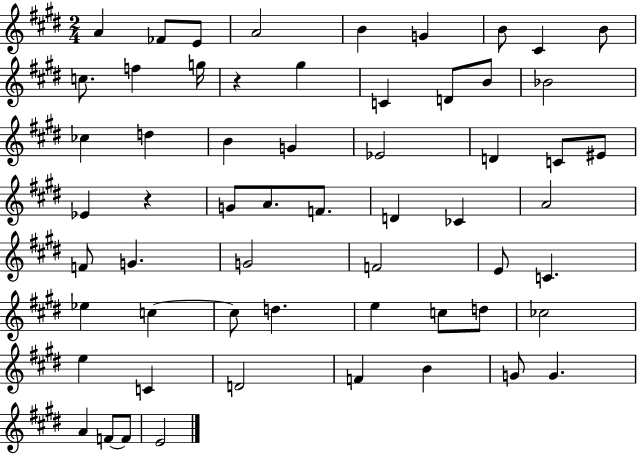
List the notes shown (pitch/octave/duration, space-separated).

A4/q Fb4/e E4/e A4/h B4/q G4/q B4/e C#4/q B4/e C5/e. F5/q G5/s R/q G#5/q C4/q D4/e B4/e Bb4/h Cb5/q D5/q B4/q G4/q Eb4/h D4/q C4/e E#4/e Eb4/q R/q G4/e A4/e. F4/e. D4/q Cb4/q A4/h F4/e G4/q. G4/h F4/h E4/e C4/q. Eb5/q C5/q C5/e D5/q. E5/q C5/e D5/e Cb5/h E5/q C4/q D4/h F4/q B4/q G4/e G4/q. A4/q F4/e F4/e E4/h